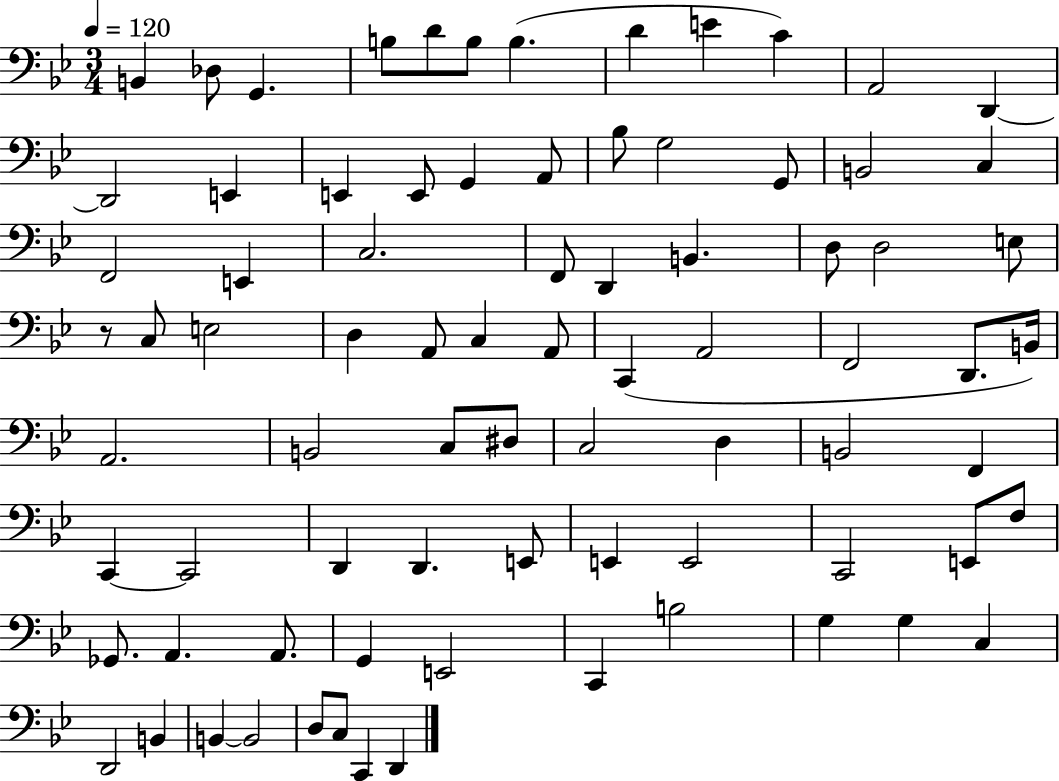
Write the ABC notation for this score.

X:1
T:
M:3/4
L:1/8
Q:1/4=120
K:Bb clef=bass
=B,,2 _D, G,,3 | =B, D =B, (=B,3 | D2 =E2 C2) | A,,4 D,,2- |
D,,4 =E,,2 | =E,,2 =E,, G,,2 A,, | B, G,4 G,, | =B,,4 C,2 |
F,,4 =E,,2 | C,6 | F,, D,,2 =B,,3 | D, D,4 =E, |
z C, =E,4 | D,2 A,, C,2 A,, | (C,,2 A,,4 | F,,4 D,,3/2 =B,,/2) |
A,,6 | =B,,4 C, ^D, | C,4 D,2 | =B,,4 F,,2 |
C,,2- C,,4 | D,,2 D,,3 =E,, | =E,,2 =E,,4 | C,,4 =E,, F, |
_G,,3/2 A,,3 A,,3/2 | G,,2 =E,,4 | C,,2 =B,4 | G,2 G,2 C,2 |
D,,4 =B,,2 | =B,,2- =B,,4 | D, C, C,,2 D,,2 |]